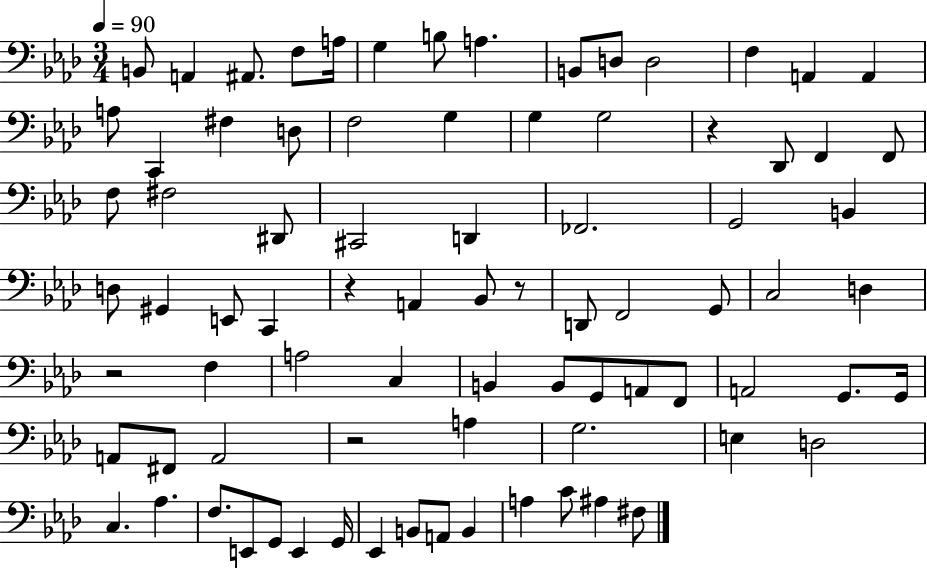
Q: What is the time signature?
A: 3/4